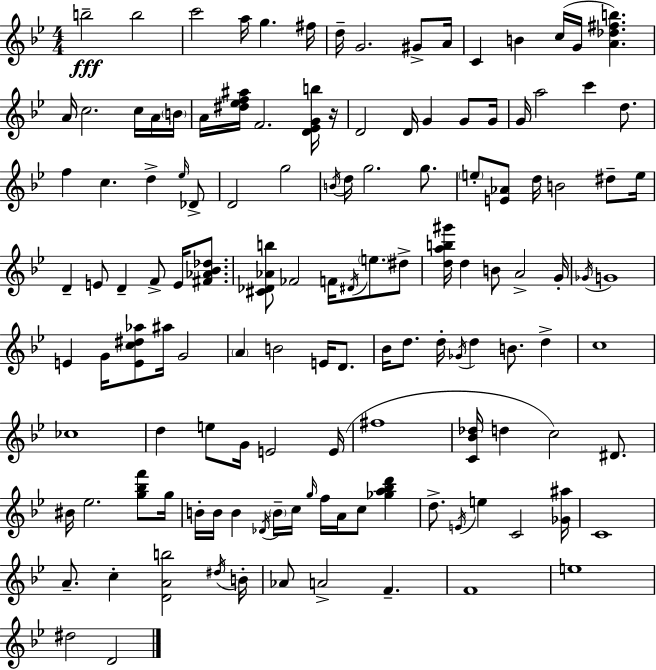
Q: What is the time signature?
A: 4/4